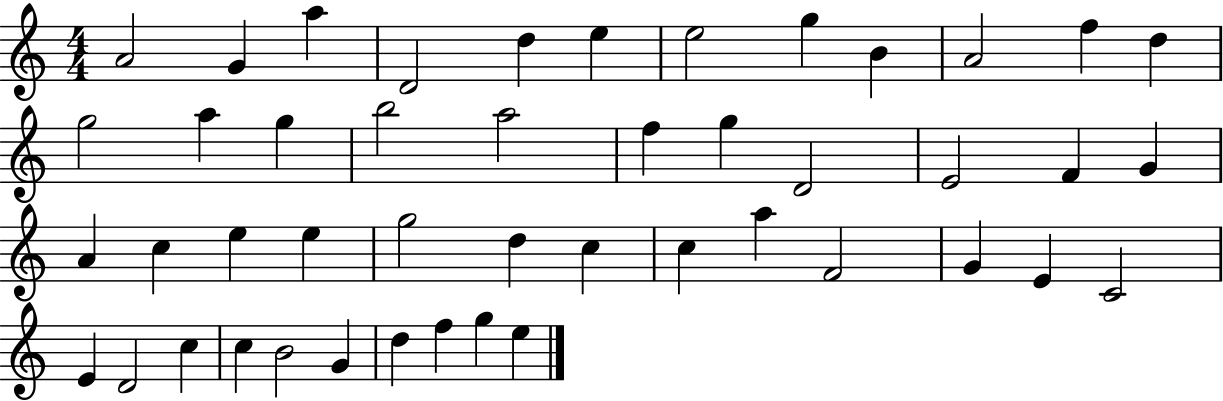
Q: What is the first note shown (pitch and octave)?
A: A4